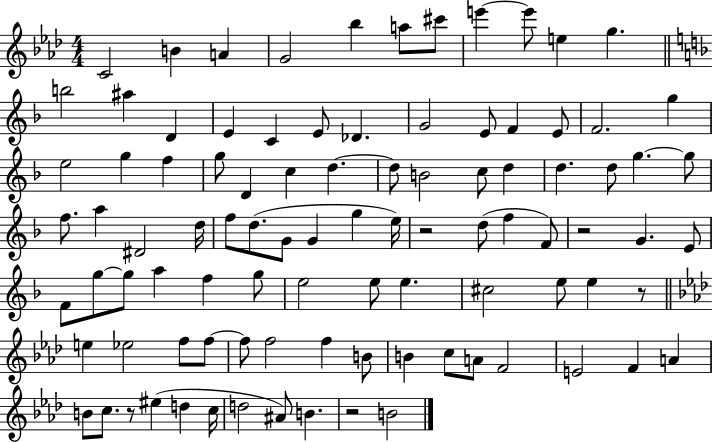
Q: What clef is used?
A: treble